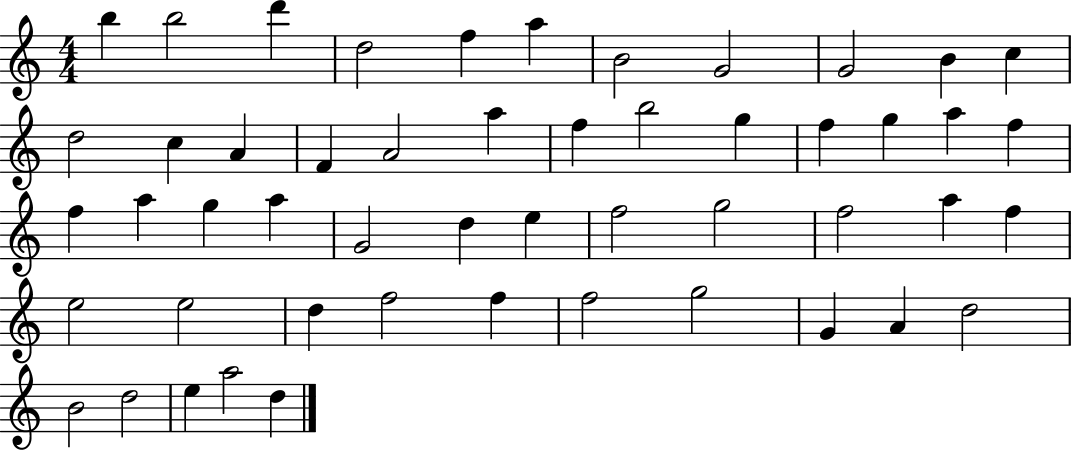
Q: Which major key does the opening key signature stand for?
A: C major